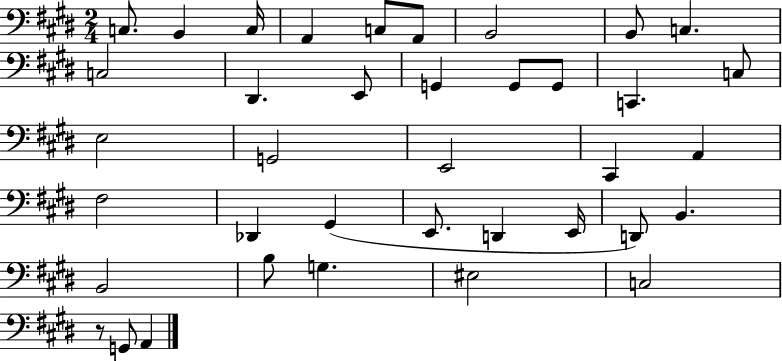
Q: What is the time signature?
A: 2/4